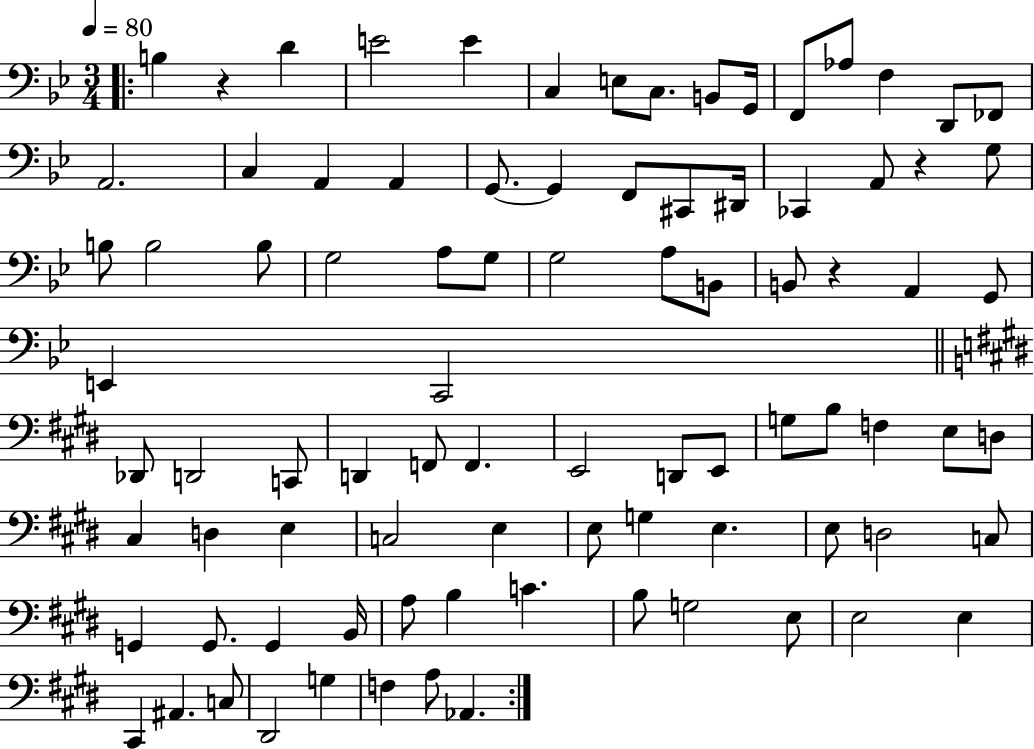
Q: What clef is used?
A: bass